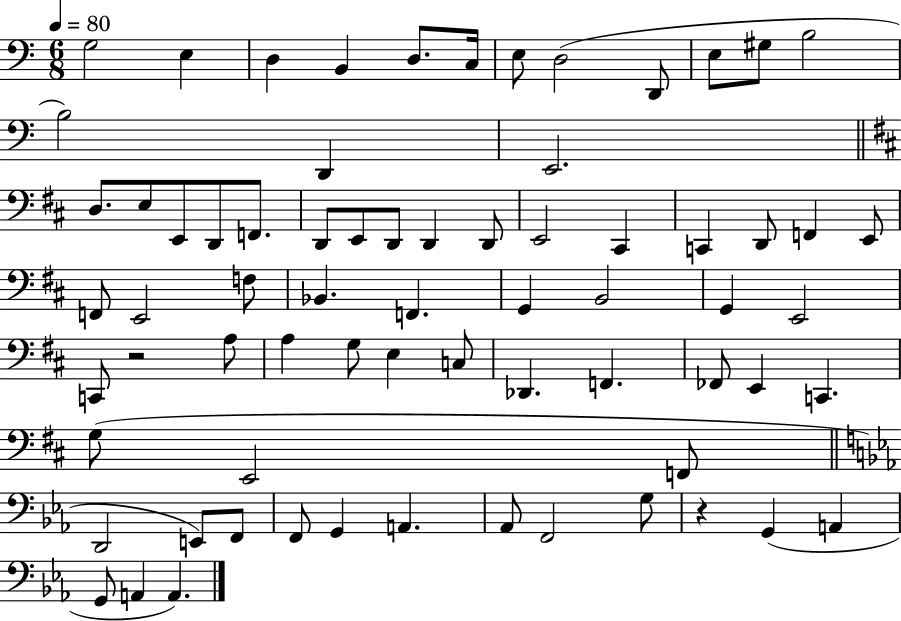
X:1
T:
M:6/8
L:1/8
Q:1/4=80
K:C clef=bass
G,4 E,2 | D,2 B,,2 D,3/2 C,/2 | E, (D,4 D,, | E, ^G, B,4 |
B,4) D,,2 | E,,6 ||
K:D clef=bass
D,3/2 E, E,, D,, =F,,3/2 | D,, E,, D,, D,,2 D,, | E,,4 C,,2 | =C,,2 D,, =F,,2 E,, |
=F,, E,,4 =F, | _B,,3 =F,,3 | G,,2 B,,4 | G,,2 E,,4 |
=C,, z4 A, | A,2 G, E,2 =C, | _D,,3 =F,,3 | _F,, E,,2 =C,,3 |
(G, E,,4 =F,, ||
K:Eb clef=bass
D,,4 =E,,) F,, | F,, G,,2 =A,,3 | A,, F,,4 G, | z2 (G,,2 =A,,2 |
G,, =A,,2 =A,,3) |]